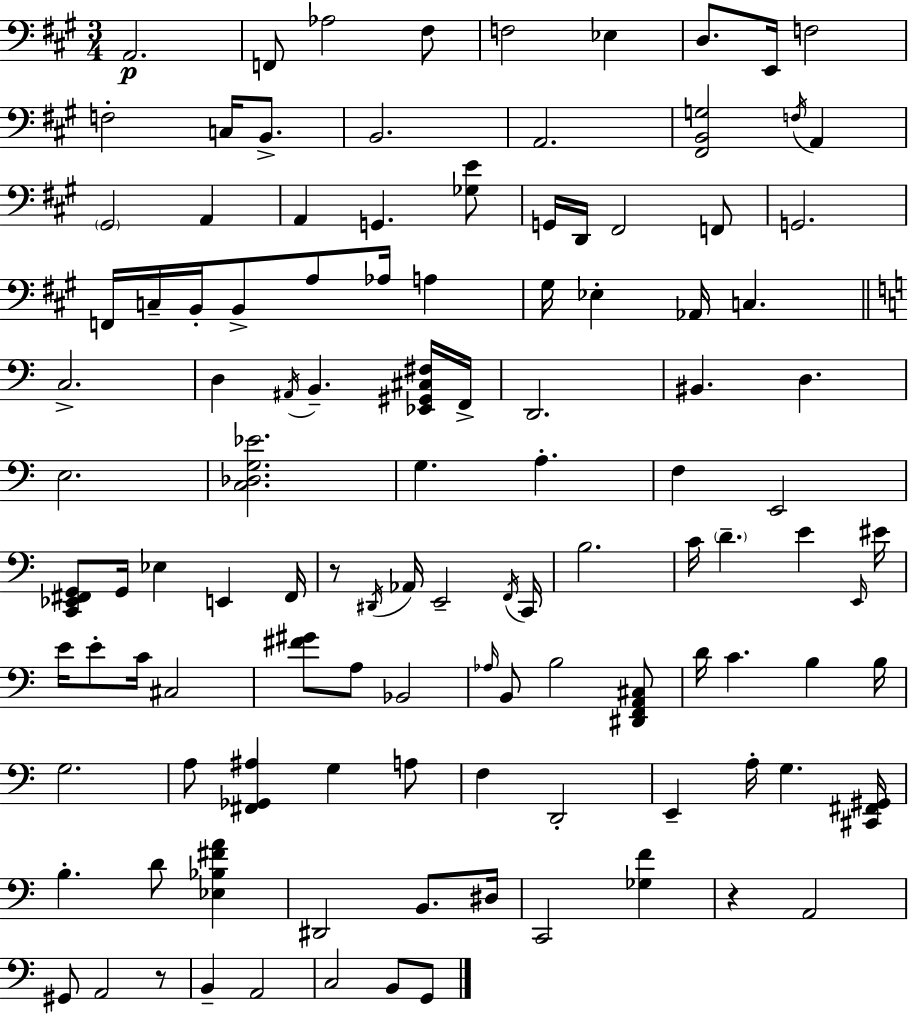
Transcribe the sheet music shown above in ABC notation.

X:1
T:
M:3/4
L:1/8
K:A clef=bass
!p!A,,6 | =F,, _A,4 ^F, | =F,4 _E,2 | D,3/2 E,,/2 =F,4 |
.=F,4 =C,/2 !accent!B,,3/2 | B,,6 | A,,6 | [F,,B,,=G,]4 {/=F,/2} A,,2 |
G,,4 A,,2 | A,,2 =G,,3 [_G,E] | =G,,/2 D,,/2 F,,4 =F,, | =G,,6 |
=F,,/2 !tenuto!=C,/2 .B,,/2 !accent!B,, A, _A,/2 =A,2 | G,/2 ._E,2 _A,,/2 =C,3 ||
K:Am clef=bass
!accent!C,6 | D,2 {/^A,,/2} !tenuto!B,,3 [_E,,^G,,^C,^F,]/2 !accent!=F,,/2 | D,,6 | ^B,,3 D,3 |
E,6 | [C,_D,G,_E]6 | G,3 .A,3 | F,2 E,,4 |
[C,,_E,,^F,,G,,] G,,/2 _E,2 =E,,2 ^F,,/2 | z {/^D,,/2} _A,,/2 !tenuto!E,,4 {/F,,/2} C,,/2 | B,6 | C/2 !tenuto!D3 E2 {E,,/2} ^E/2 |
E/2 .E C/2 ^C,4 | [^F^G] A, _B,,4 | {_A,/2} B,, B,4 [^D,,F,,=A,,^C,] | D/2 C3 B,2 B,/2 |
G,6 | A, [^F,,_G,,^A,]2 =G,2 =A, | F,2 .D,,4 | !tenuto!E,,2 .A,/2 G,3 [^C,,^F,,^G,,]/2 |
.B,3 D [_E,_B,^FA]2 | ^D,,4 B,,3/2 ^D,/2 | C,,4 [_G,F]2 | z2 A,,4 |
^G,, A,,4 z | !tenuto!B,,2 A,,4 | C,4 B,, G,, |]